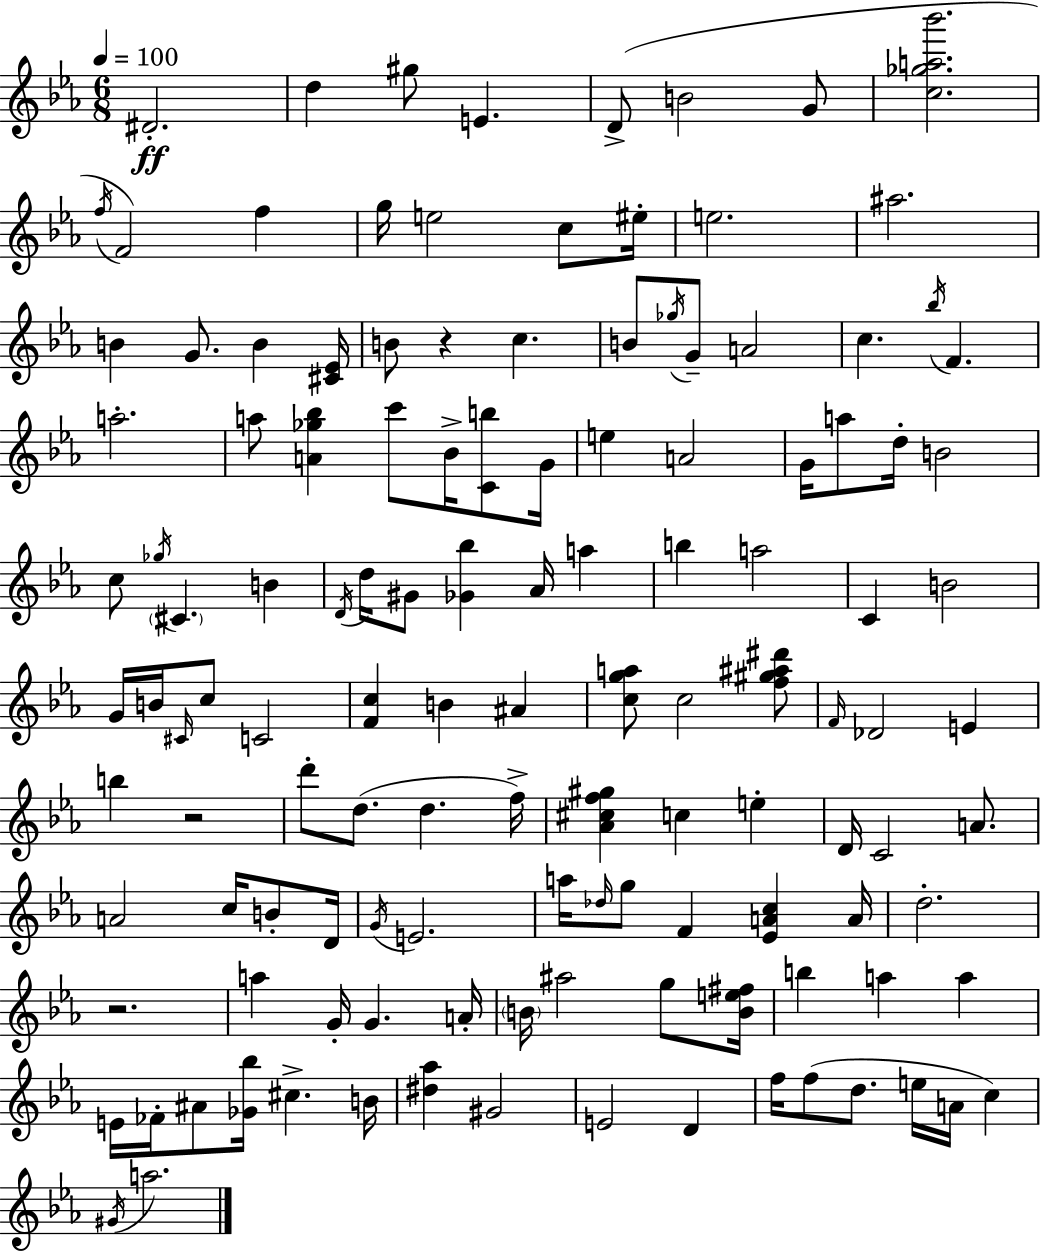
D#4/h. D5/q G#5/e E4/q. D4/e B4/h G4/e [C5,Gb5,A5,Bb6]/h. {F5/s} F4/h F5/q G5/s E5/h C5/e E#5/s E5/h. A#5/h. B4/q G4/e. B4/q [C#4,Eb4]/s B4/e R/q C5/q. B4/e {Gb5/s} G4/e A4/h C5/q. {Bb5/s} F4/q. A5/h. A5/e [A4,Gb5,Bb5]/q C6/e Bb4/s [C4,B5]/e G4/s E5/q A4/h G4/s A5/e D5/s B4/h C5/e {Gb5/s} C#4/q. B4/q {D4/s} D5/s G#4/e [Gb4,Bb5]/q Ab4/s A5/q B5/q A5/h C4/q B4/h G4/s B4/s {C#4/s} C5/e C4/h [F4,C5]/q B4/q A#4/q [C5,G5,A5]/e C5/h [F5,G#5,A#5,D#6]/e {F4/s} Db4/h E4/q B5/q R/h D6/e D5/e. D5/q. F5/s [Ab4,C#5,F5,G#5]/q C5/q E5/q D4/s C4/h A4/e. A4/h C5/s B4/e D4/s {G4/s} E4/h. A5/s {Db5/s} G5/e F4/q [Eb4,A4,C5]/q A4/s D5/h. R/h. A5/q G4/s G4/q. A4/s B4/s A#5/h G5/e [B4,E5,F#5]/s B5/q A5/q A5/q E4/s Fb4/s A#4/e [Gb4,Bb5]/s C#5/q. B4/s [D#5,Ab5]/q G#4/h E4/h D4/q F5/s F5/e D5/e. E5/s A4/s C5/q {G#4/s} A5/h.